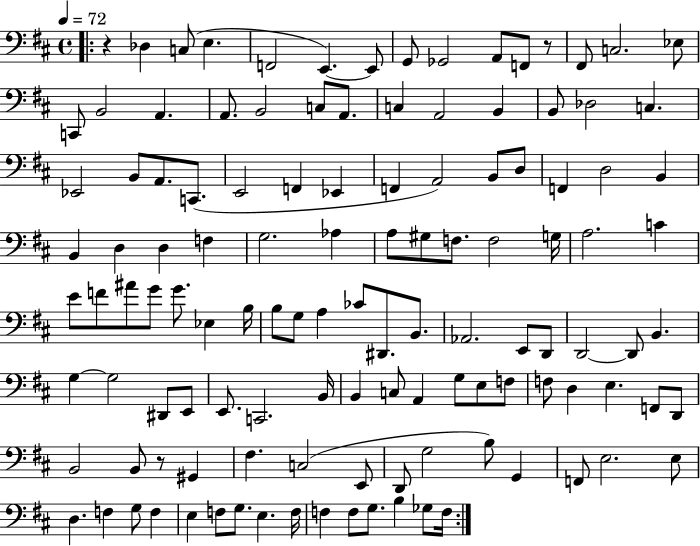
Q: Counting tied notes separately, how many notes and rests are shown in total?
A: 121